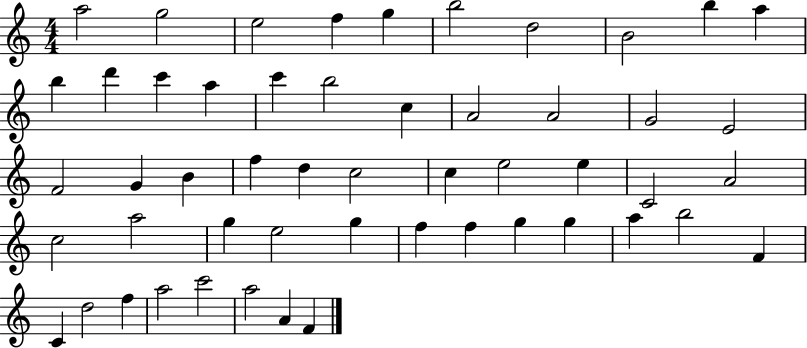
X:1
T:
M:4/4
L:1/8
K:C
a4 g4 | e4 f2 g2 | b4 d4 | B4 b2 a2 |
b2 d'2 c'2 a2 | c'2 b4 c2 | A4 A4 | G4 E4 |
F4 G2 B2 | f2 d2 c4 | c2 e4 e2 | C4 A4 |
c4 a4 | g2 e4 g2 | f2 f2 g2 g2 | a2 b4 F2 |
C2 d4 f2 | a4 c'4 | a4 A2 F2 |]